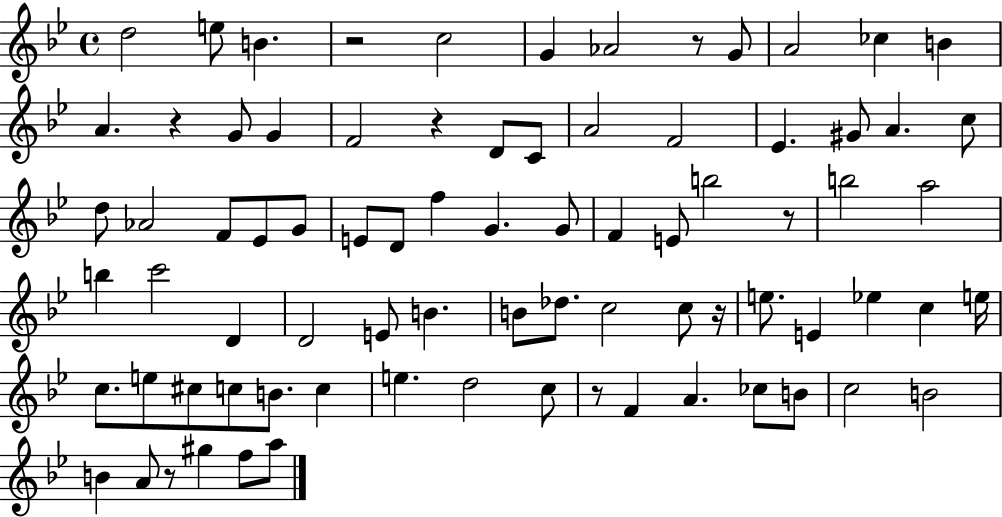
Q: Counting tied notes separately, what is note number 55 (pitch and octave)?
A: C#5